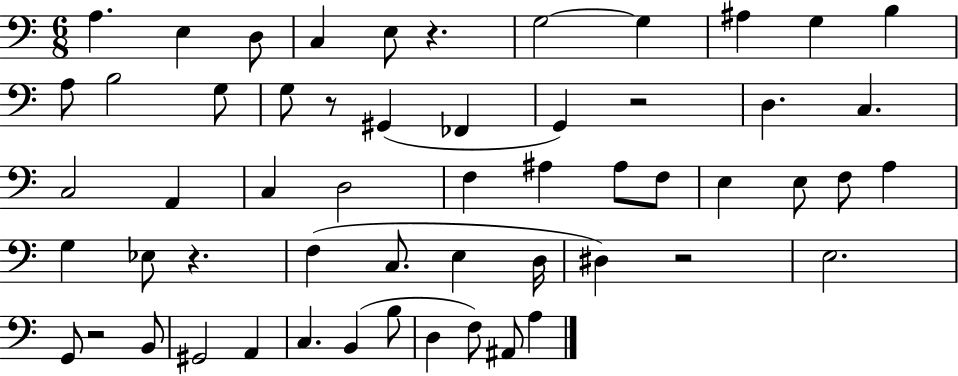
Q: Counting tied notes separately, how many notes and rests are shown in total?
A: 56